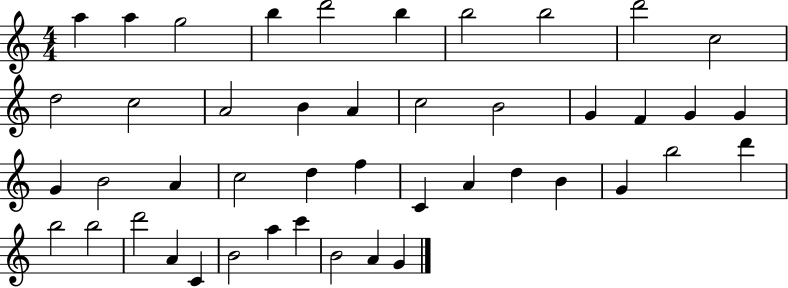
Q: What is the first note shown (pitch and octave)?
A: A5